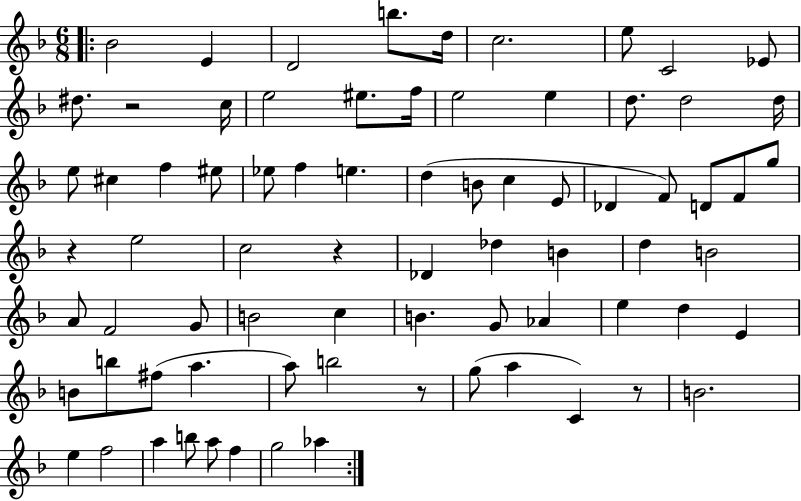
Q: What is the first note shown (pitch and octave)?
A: Bb4